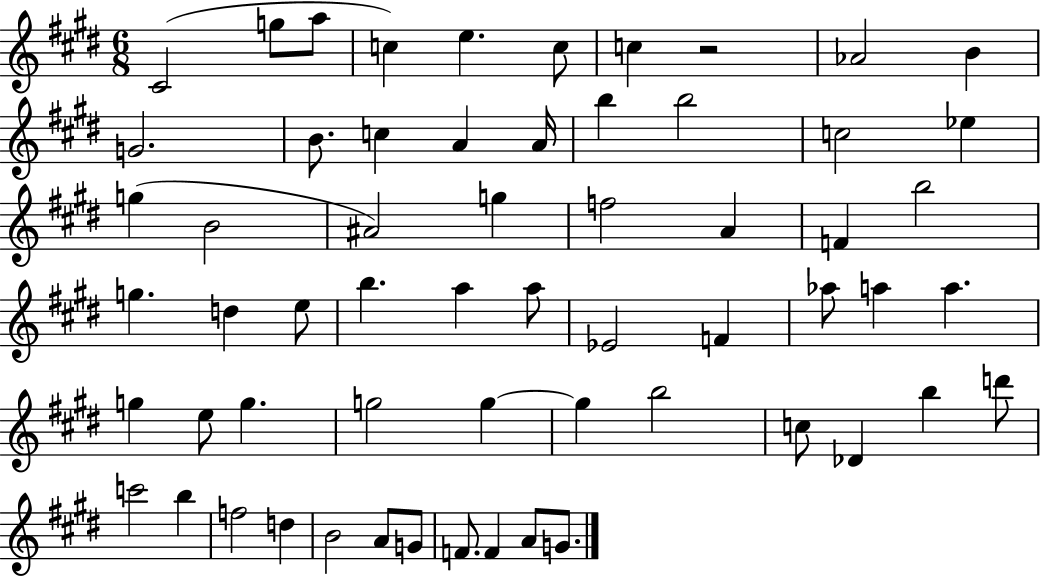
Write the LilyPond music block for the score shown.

{
  \clef treble
  \numericTimeSignature
  \time 6/8
  \key e \major
  cis'2( g''8 a''8 | c''4) e''4. c''8 | c''4 r2 | aes'2 b'4 | \break g'2. | b'8. c''4 a'4 a'16 | b''4 b''2 | c''2 ees''4 | \break g''4( b'2 | ais'2) g''4 | f''2 a'4 | f'4 b''2 | \break g''4. d''4 e''8 | b''4. a''4 a''8 | ees'2 f'4 | aes''8 a''4 a''4. | \break g''4 e''8 g''4. | g''2 g''4~ | g''4 b''2 | c''8 des'4 b''4 d'''8 | \break c'''2 b''4 | f''2 d''4 | b'2 a'8 g'8 | f'8. f'4 a'8 g'8. | \break \bar "|."
}